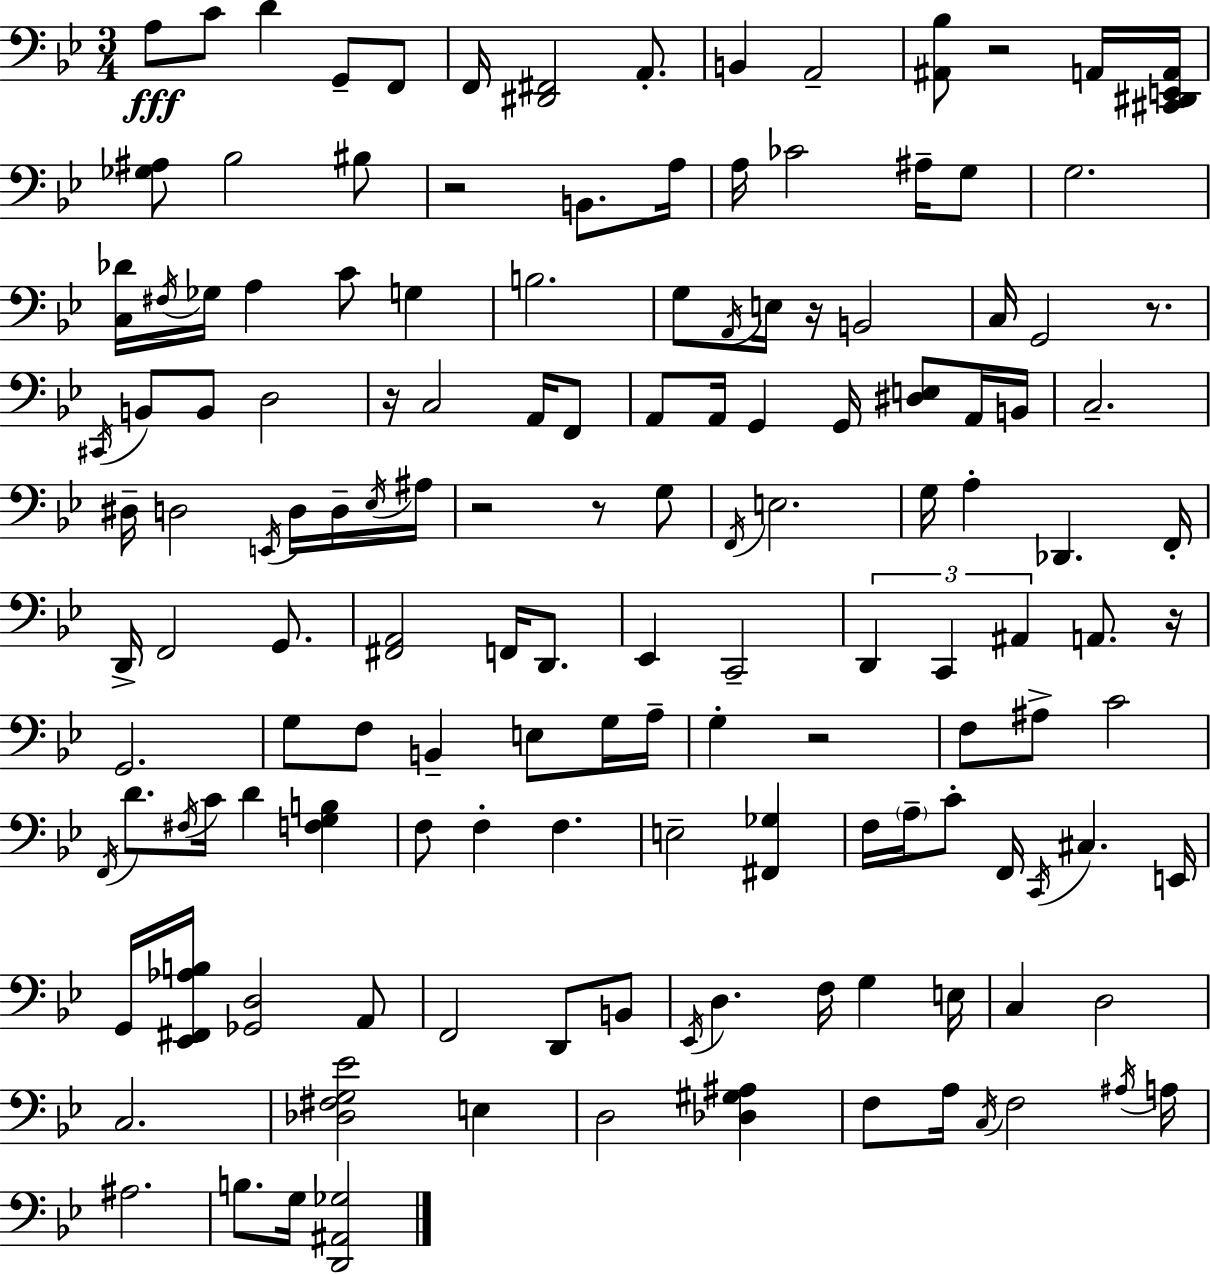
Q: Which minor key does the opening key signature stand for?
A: G minor